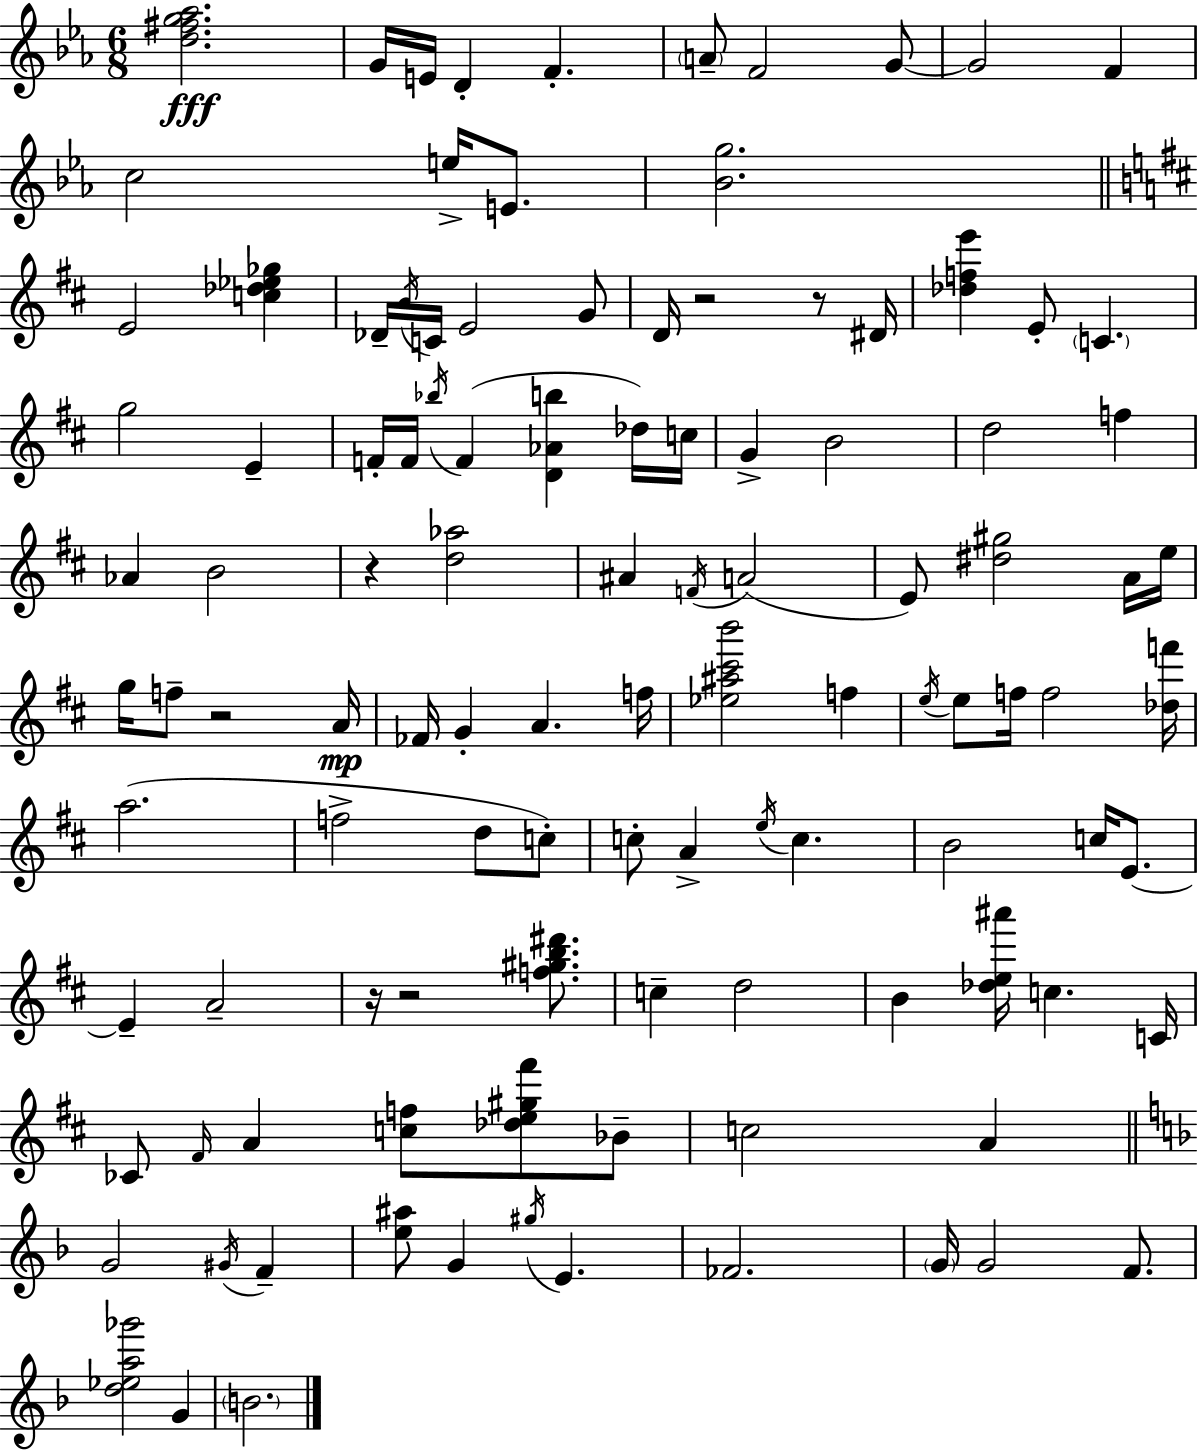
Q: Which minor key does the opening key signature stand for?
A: C minor